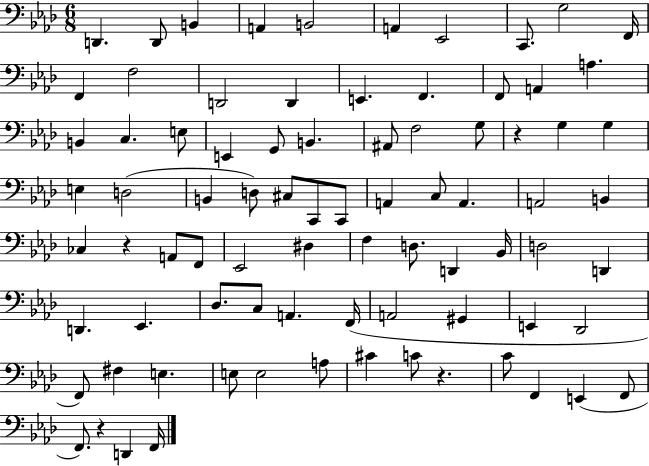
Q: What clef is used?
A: bass